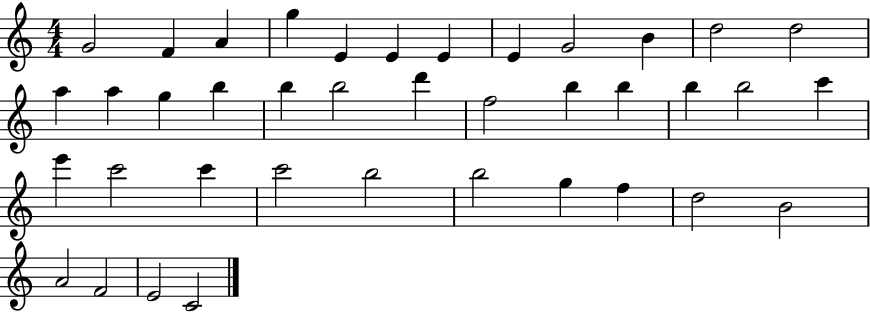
{
  \clef treble
  \numericTimeSignature
  \time 4/4
  \key c \major
  g'2 f'4 a'4 | g''4 e'4 e'4 e'4 | e'4 g'2 b'4 | d''2 d''2 | \break a''4 a''4 g''4 b''4 | b''4 b''2 d'''4 | f''2 b''4 b''4 | b''4 b''2 c'''4 | \break e'''4 c'''2 c'''4 | c'''2 b''2 | b''2 g''4 f''4 | d''2 b'2 | \break a'2 f'2 | e'2 c'2 | \bar "|."
}